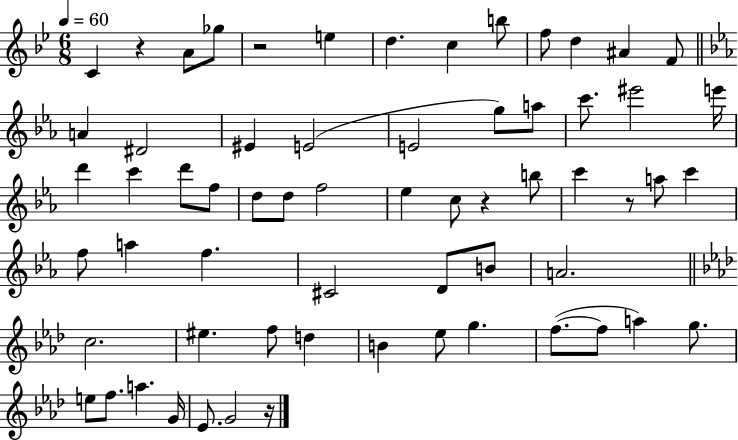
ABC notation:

X:1
T:
M:6/8
L:1/8
Q:1/4=60
K:Bb
C2 z2 A _g | z4 =e2 | d3 c2 =b | f d2 ^A2 F ||
K:Cm
=A2 ^D4 | ^E2 (=E4 | =E4 g) =a | c'3/2 ^e'4 =e'/2 |
d'2 c'2 d' f | d d f4 | e2 c z2 =b | c'2 z =a c'2 |
f =a2 f3 | ^C4 D =B | =A6 ||
K:Ab
c6 | ^e3 f =d2 | =B2 e g3 | (f3/2- f =a2) g3/2 |
=e f3/2 =a3 G/2 | E3/2 G4 z/2 |]